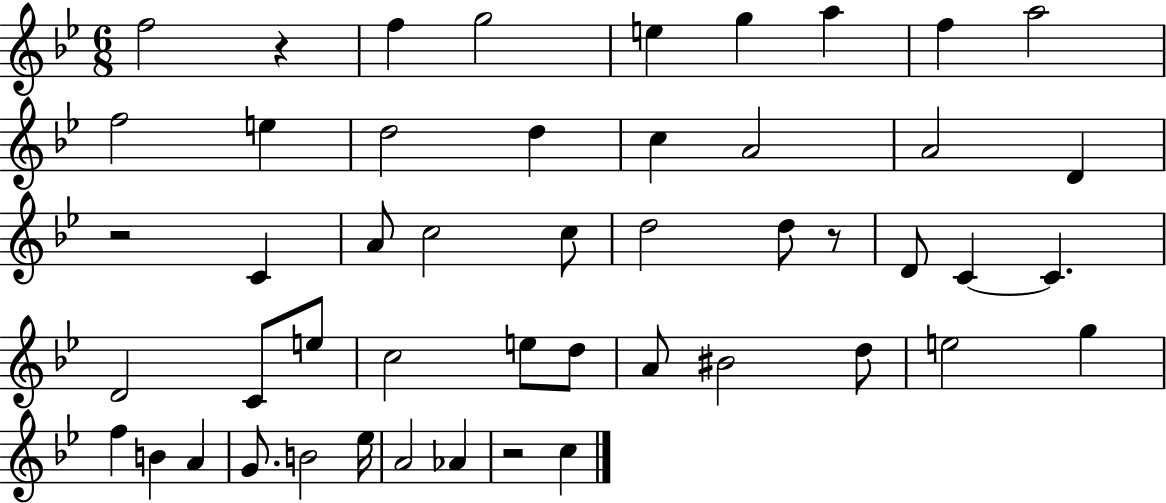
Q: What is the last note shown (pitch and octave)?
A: C5